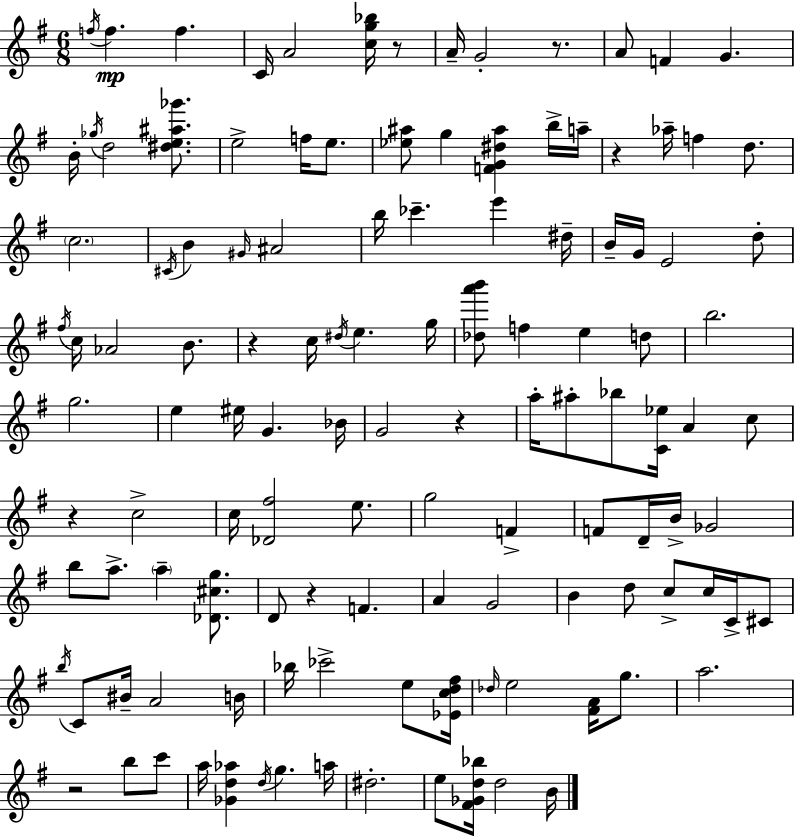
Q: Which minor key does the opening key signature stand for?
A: E minor